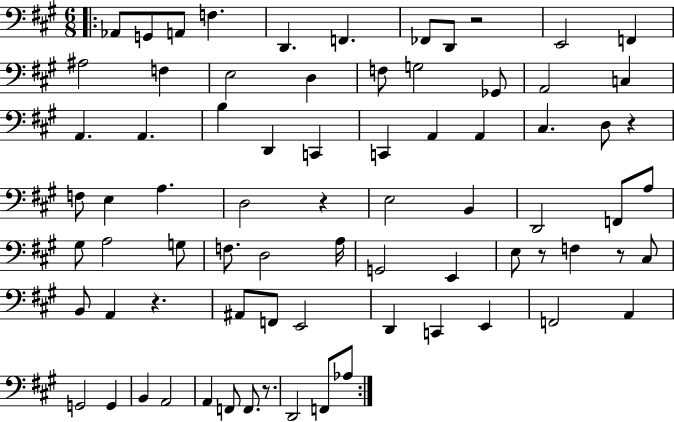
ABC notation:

X:1
T:
M:6/8
L:1/8
K:A clef=bass
|: _A,, =G,, =A,, =F,3 | D,,3 =F,,3 | _F,, D,, z4 | E,,4 =F,,2 |
^A,4 =F,2 | E,4 D,2 | =F, =G,4 _G,, | A,,4 =C,2 |
A,,3 A,,3 | B,2 D,,2 =C,,2 | =C,,2 A,,2 A,,2 | C,3 D, z2 |
=F, E,2 A,3 | D,4 z2 | E,4 B,,2 | D,,4 =F,, A, |
G, A,4 =G, | =F,3/2 D,4 A,/2 | =G,,4 E,,2 | E, z =F,2 z C, |
B,, A,,2 z3 | ^A,, =F,, E,,4 | D,,2 =C,,2 E,,2 | =F,,4 A,,2 |
=G,,4 =G,,2 | B,,2 A,,4 | A,,2 =F,, =F,,3/2 z3/2 | D,,4 =F,, _A, :|